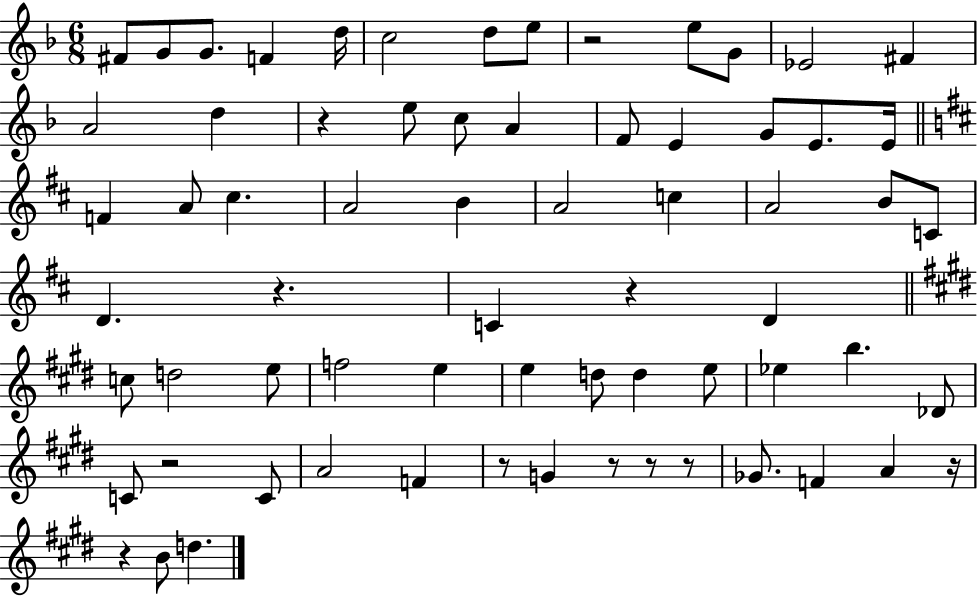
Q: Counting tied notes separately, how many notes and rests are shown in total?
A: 68